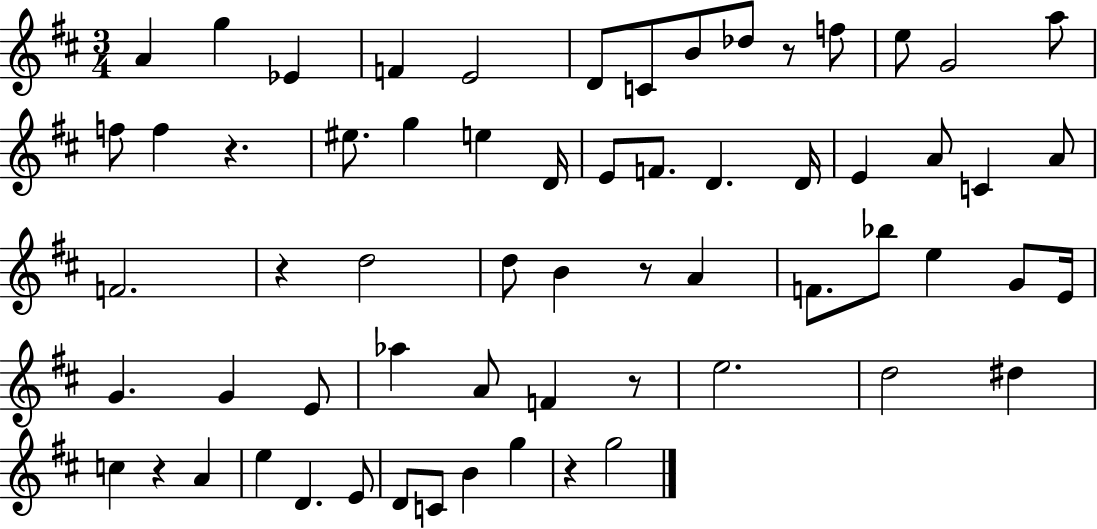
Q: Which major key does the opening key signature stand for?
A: D major